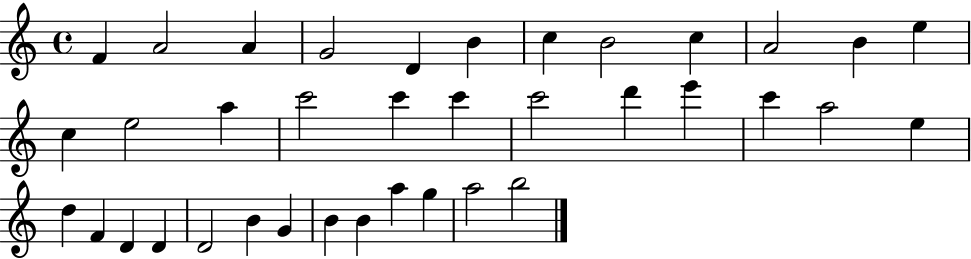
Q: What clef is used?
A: treble